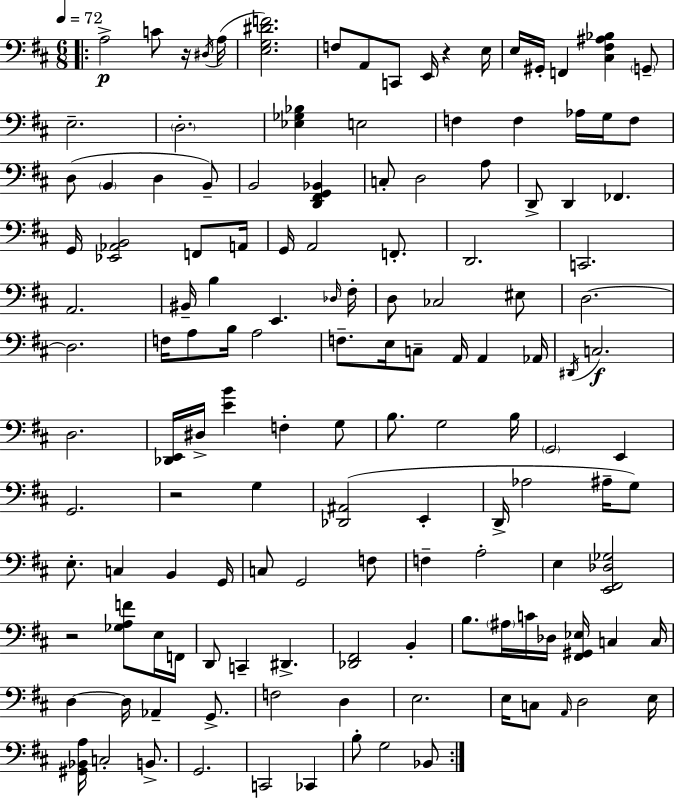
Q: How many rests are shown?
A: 4